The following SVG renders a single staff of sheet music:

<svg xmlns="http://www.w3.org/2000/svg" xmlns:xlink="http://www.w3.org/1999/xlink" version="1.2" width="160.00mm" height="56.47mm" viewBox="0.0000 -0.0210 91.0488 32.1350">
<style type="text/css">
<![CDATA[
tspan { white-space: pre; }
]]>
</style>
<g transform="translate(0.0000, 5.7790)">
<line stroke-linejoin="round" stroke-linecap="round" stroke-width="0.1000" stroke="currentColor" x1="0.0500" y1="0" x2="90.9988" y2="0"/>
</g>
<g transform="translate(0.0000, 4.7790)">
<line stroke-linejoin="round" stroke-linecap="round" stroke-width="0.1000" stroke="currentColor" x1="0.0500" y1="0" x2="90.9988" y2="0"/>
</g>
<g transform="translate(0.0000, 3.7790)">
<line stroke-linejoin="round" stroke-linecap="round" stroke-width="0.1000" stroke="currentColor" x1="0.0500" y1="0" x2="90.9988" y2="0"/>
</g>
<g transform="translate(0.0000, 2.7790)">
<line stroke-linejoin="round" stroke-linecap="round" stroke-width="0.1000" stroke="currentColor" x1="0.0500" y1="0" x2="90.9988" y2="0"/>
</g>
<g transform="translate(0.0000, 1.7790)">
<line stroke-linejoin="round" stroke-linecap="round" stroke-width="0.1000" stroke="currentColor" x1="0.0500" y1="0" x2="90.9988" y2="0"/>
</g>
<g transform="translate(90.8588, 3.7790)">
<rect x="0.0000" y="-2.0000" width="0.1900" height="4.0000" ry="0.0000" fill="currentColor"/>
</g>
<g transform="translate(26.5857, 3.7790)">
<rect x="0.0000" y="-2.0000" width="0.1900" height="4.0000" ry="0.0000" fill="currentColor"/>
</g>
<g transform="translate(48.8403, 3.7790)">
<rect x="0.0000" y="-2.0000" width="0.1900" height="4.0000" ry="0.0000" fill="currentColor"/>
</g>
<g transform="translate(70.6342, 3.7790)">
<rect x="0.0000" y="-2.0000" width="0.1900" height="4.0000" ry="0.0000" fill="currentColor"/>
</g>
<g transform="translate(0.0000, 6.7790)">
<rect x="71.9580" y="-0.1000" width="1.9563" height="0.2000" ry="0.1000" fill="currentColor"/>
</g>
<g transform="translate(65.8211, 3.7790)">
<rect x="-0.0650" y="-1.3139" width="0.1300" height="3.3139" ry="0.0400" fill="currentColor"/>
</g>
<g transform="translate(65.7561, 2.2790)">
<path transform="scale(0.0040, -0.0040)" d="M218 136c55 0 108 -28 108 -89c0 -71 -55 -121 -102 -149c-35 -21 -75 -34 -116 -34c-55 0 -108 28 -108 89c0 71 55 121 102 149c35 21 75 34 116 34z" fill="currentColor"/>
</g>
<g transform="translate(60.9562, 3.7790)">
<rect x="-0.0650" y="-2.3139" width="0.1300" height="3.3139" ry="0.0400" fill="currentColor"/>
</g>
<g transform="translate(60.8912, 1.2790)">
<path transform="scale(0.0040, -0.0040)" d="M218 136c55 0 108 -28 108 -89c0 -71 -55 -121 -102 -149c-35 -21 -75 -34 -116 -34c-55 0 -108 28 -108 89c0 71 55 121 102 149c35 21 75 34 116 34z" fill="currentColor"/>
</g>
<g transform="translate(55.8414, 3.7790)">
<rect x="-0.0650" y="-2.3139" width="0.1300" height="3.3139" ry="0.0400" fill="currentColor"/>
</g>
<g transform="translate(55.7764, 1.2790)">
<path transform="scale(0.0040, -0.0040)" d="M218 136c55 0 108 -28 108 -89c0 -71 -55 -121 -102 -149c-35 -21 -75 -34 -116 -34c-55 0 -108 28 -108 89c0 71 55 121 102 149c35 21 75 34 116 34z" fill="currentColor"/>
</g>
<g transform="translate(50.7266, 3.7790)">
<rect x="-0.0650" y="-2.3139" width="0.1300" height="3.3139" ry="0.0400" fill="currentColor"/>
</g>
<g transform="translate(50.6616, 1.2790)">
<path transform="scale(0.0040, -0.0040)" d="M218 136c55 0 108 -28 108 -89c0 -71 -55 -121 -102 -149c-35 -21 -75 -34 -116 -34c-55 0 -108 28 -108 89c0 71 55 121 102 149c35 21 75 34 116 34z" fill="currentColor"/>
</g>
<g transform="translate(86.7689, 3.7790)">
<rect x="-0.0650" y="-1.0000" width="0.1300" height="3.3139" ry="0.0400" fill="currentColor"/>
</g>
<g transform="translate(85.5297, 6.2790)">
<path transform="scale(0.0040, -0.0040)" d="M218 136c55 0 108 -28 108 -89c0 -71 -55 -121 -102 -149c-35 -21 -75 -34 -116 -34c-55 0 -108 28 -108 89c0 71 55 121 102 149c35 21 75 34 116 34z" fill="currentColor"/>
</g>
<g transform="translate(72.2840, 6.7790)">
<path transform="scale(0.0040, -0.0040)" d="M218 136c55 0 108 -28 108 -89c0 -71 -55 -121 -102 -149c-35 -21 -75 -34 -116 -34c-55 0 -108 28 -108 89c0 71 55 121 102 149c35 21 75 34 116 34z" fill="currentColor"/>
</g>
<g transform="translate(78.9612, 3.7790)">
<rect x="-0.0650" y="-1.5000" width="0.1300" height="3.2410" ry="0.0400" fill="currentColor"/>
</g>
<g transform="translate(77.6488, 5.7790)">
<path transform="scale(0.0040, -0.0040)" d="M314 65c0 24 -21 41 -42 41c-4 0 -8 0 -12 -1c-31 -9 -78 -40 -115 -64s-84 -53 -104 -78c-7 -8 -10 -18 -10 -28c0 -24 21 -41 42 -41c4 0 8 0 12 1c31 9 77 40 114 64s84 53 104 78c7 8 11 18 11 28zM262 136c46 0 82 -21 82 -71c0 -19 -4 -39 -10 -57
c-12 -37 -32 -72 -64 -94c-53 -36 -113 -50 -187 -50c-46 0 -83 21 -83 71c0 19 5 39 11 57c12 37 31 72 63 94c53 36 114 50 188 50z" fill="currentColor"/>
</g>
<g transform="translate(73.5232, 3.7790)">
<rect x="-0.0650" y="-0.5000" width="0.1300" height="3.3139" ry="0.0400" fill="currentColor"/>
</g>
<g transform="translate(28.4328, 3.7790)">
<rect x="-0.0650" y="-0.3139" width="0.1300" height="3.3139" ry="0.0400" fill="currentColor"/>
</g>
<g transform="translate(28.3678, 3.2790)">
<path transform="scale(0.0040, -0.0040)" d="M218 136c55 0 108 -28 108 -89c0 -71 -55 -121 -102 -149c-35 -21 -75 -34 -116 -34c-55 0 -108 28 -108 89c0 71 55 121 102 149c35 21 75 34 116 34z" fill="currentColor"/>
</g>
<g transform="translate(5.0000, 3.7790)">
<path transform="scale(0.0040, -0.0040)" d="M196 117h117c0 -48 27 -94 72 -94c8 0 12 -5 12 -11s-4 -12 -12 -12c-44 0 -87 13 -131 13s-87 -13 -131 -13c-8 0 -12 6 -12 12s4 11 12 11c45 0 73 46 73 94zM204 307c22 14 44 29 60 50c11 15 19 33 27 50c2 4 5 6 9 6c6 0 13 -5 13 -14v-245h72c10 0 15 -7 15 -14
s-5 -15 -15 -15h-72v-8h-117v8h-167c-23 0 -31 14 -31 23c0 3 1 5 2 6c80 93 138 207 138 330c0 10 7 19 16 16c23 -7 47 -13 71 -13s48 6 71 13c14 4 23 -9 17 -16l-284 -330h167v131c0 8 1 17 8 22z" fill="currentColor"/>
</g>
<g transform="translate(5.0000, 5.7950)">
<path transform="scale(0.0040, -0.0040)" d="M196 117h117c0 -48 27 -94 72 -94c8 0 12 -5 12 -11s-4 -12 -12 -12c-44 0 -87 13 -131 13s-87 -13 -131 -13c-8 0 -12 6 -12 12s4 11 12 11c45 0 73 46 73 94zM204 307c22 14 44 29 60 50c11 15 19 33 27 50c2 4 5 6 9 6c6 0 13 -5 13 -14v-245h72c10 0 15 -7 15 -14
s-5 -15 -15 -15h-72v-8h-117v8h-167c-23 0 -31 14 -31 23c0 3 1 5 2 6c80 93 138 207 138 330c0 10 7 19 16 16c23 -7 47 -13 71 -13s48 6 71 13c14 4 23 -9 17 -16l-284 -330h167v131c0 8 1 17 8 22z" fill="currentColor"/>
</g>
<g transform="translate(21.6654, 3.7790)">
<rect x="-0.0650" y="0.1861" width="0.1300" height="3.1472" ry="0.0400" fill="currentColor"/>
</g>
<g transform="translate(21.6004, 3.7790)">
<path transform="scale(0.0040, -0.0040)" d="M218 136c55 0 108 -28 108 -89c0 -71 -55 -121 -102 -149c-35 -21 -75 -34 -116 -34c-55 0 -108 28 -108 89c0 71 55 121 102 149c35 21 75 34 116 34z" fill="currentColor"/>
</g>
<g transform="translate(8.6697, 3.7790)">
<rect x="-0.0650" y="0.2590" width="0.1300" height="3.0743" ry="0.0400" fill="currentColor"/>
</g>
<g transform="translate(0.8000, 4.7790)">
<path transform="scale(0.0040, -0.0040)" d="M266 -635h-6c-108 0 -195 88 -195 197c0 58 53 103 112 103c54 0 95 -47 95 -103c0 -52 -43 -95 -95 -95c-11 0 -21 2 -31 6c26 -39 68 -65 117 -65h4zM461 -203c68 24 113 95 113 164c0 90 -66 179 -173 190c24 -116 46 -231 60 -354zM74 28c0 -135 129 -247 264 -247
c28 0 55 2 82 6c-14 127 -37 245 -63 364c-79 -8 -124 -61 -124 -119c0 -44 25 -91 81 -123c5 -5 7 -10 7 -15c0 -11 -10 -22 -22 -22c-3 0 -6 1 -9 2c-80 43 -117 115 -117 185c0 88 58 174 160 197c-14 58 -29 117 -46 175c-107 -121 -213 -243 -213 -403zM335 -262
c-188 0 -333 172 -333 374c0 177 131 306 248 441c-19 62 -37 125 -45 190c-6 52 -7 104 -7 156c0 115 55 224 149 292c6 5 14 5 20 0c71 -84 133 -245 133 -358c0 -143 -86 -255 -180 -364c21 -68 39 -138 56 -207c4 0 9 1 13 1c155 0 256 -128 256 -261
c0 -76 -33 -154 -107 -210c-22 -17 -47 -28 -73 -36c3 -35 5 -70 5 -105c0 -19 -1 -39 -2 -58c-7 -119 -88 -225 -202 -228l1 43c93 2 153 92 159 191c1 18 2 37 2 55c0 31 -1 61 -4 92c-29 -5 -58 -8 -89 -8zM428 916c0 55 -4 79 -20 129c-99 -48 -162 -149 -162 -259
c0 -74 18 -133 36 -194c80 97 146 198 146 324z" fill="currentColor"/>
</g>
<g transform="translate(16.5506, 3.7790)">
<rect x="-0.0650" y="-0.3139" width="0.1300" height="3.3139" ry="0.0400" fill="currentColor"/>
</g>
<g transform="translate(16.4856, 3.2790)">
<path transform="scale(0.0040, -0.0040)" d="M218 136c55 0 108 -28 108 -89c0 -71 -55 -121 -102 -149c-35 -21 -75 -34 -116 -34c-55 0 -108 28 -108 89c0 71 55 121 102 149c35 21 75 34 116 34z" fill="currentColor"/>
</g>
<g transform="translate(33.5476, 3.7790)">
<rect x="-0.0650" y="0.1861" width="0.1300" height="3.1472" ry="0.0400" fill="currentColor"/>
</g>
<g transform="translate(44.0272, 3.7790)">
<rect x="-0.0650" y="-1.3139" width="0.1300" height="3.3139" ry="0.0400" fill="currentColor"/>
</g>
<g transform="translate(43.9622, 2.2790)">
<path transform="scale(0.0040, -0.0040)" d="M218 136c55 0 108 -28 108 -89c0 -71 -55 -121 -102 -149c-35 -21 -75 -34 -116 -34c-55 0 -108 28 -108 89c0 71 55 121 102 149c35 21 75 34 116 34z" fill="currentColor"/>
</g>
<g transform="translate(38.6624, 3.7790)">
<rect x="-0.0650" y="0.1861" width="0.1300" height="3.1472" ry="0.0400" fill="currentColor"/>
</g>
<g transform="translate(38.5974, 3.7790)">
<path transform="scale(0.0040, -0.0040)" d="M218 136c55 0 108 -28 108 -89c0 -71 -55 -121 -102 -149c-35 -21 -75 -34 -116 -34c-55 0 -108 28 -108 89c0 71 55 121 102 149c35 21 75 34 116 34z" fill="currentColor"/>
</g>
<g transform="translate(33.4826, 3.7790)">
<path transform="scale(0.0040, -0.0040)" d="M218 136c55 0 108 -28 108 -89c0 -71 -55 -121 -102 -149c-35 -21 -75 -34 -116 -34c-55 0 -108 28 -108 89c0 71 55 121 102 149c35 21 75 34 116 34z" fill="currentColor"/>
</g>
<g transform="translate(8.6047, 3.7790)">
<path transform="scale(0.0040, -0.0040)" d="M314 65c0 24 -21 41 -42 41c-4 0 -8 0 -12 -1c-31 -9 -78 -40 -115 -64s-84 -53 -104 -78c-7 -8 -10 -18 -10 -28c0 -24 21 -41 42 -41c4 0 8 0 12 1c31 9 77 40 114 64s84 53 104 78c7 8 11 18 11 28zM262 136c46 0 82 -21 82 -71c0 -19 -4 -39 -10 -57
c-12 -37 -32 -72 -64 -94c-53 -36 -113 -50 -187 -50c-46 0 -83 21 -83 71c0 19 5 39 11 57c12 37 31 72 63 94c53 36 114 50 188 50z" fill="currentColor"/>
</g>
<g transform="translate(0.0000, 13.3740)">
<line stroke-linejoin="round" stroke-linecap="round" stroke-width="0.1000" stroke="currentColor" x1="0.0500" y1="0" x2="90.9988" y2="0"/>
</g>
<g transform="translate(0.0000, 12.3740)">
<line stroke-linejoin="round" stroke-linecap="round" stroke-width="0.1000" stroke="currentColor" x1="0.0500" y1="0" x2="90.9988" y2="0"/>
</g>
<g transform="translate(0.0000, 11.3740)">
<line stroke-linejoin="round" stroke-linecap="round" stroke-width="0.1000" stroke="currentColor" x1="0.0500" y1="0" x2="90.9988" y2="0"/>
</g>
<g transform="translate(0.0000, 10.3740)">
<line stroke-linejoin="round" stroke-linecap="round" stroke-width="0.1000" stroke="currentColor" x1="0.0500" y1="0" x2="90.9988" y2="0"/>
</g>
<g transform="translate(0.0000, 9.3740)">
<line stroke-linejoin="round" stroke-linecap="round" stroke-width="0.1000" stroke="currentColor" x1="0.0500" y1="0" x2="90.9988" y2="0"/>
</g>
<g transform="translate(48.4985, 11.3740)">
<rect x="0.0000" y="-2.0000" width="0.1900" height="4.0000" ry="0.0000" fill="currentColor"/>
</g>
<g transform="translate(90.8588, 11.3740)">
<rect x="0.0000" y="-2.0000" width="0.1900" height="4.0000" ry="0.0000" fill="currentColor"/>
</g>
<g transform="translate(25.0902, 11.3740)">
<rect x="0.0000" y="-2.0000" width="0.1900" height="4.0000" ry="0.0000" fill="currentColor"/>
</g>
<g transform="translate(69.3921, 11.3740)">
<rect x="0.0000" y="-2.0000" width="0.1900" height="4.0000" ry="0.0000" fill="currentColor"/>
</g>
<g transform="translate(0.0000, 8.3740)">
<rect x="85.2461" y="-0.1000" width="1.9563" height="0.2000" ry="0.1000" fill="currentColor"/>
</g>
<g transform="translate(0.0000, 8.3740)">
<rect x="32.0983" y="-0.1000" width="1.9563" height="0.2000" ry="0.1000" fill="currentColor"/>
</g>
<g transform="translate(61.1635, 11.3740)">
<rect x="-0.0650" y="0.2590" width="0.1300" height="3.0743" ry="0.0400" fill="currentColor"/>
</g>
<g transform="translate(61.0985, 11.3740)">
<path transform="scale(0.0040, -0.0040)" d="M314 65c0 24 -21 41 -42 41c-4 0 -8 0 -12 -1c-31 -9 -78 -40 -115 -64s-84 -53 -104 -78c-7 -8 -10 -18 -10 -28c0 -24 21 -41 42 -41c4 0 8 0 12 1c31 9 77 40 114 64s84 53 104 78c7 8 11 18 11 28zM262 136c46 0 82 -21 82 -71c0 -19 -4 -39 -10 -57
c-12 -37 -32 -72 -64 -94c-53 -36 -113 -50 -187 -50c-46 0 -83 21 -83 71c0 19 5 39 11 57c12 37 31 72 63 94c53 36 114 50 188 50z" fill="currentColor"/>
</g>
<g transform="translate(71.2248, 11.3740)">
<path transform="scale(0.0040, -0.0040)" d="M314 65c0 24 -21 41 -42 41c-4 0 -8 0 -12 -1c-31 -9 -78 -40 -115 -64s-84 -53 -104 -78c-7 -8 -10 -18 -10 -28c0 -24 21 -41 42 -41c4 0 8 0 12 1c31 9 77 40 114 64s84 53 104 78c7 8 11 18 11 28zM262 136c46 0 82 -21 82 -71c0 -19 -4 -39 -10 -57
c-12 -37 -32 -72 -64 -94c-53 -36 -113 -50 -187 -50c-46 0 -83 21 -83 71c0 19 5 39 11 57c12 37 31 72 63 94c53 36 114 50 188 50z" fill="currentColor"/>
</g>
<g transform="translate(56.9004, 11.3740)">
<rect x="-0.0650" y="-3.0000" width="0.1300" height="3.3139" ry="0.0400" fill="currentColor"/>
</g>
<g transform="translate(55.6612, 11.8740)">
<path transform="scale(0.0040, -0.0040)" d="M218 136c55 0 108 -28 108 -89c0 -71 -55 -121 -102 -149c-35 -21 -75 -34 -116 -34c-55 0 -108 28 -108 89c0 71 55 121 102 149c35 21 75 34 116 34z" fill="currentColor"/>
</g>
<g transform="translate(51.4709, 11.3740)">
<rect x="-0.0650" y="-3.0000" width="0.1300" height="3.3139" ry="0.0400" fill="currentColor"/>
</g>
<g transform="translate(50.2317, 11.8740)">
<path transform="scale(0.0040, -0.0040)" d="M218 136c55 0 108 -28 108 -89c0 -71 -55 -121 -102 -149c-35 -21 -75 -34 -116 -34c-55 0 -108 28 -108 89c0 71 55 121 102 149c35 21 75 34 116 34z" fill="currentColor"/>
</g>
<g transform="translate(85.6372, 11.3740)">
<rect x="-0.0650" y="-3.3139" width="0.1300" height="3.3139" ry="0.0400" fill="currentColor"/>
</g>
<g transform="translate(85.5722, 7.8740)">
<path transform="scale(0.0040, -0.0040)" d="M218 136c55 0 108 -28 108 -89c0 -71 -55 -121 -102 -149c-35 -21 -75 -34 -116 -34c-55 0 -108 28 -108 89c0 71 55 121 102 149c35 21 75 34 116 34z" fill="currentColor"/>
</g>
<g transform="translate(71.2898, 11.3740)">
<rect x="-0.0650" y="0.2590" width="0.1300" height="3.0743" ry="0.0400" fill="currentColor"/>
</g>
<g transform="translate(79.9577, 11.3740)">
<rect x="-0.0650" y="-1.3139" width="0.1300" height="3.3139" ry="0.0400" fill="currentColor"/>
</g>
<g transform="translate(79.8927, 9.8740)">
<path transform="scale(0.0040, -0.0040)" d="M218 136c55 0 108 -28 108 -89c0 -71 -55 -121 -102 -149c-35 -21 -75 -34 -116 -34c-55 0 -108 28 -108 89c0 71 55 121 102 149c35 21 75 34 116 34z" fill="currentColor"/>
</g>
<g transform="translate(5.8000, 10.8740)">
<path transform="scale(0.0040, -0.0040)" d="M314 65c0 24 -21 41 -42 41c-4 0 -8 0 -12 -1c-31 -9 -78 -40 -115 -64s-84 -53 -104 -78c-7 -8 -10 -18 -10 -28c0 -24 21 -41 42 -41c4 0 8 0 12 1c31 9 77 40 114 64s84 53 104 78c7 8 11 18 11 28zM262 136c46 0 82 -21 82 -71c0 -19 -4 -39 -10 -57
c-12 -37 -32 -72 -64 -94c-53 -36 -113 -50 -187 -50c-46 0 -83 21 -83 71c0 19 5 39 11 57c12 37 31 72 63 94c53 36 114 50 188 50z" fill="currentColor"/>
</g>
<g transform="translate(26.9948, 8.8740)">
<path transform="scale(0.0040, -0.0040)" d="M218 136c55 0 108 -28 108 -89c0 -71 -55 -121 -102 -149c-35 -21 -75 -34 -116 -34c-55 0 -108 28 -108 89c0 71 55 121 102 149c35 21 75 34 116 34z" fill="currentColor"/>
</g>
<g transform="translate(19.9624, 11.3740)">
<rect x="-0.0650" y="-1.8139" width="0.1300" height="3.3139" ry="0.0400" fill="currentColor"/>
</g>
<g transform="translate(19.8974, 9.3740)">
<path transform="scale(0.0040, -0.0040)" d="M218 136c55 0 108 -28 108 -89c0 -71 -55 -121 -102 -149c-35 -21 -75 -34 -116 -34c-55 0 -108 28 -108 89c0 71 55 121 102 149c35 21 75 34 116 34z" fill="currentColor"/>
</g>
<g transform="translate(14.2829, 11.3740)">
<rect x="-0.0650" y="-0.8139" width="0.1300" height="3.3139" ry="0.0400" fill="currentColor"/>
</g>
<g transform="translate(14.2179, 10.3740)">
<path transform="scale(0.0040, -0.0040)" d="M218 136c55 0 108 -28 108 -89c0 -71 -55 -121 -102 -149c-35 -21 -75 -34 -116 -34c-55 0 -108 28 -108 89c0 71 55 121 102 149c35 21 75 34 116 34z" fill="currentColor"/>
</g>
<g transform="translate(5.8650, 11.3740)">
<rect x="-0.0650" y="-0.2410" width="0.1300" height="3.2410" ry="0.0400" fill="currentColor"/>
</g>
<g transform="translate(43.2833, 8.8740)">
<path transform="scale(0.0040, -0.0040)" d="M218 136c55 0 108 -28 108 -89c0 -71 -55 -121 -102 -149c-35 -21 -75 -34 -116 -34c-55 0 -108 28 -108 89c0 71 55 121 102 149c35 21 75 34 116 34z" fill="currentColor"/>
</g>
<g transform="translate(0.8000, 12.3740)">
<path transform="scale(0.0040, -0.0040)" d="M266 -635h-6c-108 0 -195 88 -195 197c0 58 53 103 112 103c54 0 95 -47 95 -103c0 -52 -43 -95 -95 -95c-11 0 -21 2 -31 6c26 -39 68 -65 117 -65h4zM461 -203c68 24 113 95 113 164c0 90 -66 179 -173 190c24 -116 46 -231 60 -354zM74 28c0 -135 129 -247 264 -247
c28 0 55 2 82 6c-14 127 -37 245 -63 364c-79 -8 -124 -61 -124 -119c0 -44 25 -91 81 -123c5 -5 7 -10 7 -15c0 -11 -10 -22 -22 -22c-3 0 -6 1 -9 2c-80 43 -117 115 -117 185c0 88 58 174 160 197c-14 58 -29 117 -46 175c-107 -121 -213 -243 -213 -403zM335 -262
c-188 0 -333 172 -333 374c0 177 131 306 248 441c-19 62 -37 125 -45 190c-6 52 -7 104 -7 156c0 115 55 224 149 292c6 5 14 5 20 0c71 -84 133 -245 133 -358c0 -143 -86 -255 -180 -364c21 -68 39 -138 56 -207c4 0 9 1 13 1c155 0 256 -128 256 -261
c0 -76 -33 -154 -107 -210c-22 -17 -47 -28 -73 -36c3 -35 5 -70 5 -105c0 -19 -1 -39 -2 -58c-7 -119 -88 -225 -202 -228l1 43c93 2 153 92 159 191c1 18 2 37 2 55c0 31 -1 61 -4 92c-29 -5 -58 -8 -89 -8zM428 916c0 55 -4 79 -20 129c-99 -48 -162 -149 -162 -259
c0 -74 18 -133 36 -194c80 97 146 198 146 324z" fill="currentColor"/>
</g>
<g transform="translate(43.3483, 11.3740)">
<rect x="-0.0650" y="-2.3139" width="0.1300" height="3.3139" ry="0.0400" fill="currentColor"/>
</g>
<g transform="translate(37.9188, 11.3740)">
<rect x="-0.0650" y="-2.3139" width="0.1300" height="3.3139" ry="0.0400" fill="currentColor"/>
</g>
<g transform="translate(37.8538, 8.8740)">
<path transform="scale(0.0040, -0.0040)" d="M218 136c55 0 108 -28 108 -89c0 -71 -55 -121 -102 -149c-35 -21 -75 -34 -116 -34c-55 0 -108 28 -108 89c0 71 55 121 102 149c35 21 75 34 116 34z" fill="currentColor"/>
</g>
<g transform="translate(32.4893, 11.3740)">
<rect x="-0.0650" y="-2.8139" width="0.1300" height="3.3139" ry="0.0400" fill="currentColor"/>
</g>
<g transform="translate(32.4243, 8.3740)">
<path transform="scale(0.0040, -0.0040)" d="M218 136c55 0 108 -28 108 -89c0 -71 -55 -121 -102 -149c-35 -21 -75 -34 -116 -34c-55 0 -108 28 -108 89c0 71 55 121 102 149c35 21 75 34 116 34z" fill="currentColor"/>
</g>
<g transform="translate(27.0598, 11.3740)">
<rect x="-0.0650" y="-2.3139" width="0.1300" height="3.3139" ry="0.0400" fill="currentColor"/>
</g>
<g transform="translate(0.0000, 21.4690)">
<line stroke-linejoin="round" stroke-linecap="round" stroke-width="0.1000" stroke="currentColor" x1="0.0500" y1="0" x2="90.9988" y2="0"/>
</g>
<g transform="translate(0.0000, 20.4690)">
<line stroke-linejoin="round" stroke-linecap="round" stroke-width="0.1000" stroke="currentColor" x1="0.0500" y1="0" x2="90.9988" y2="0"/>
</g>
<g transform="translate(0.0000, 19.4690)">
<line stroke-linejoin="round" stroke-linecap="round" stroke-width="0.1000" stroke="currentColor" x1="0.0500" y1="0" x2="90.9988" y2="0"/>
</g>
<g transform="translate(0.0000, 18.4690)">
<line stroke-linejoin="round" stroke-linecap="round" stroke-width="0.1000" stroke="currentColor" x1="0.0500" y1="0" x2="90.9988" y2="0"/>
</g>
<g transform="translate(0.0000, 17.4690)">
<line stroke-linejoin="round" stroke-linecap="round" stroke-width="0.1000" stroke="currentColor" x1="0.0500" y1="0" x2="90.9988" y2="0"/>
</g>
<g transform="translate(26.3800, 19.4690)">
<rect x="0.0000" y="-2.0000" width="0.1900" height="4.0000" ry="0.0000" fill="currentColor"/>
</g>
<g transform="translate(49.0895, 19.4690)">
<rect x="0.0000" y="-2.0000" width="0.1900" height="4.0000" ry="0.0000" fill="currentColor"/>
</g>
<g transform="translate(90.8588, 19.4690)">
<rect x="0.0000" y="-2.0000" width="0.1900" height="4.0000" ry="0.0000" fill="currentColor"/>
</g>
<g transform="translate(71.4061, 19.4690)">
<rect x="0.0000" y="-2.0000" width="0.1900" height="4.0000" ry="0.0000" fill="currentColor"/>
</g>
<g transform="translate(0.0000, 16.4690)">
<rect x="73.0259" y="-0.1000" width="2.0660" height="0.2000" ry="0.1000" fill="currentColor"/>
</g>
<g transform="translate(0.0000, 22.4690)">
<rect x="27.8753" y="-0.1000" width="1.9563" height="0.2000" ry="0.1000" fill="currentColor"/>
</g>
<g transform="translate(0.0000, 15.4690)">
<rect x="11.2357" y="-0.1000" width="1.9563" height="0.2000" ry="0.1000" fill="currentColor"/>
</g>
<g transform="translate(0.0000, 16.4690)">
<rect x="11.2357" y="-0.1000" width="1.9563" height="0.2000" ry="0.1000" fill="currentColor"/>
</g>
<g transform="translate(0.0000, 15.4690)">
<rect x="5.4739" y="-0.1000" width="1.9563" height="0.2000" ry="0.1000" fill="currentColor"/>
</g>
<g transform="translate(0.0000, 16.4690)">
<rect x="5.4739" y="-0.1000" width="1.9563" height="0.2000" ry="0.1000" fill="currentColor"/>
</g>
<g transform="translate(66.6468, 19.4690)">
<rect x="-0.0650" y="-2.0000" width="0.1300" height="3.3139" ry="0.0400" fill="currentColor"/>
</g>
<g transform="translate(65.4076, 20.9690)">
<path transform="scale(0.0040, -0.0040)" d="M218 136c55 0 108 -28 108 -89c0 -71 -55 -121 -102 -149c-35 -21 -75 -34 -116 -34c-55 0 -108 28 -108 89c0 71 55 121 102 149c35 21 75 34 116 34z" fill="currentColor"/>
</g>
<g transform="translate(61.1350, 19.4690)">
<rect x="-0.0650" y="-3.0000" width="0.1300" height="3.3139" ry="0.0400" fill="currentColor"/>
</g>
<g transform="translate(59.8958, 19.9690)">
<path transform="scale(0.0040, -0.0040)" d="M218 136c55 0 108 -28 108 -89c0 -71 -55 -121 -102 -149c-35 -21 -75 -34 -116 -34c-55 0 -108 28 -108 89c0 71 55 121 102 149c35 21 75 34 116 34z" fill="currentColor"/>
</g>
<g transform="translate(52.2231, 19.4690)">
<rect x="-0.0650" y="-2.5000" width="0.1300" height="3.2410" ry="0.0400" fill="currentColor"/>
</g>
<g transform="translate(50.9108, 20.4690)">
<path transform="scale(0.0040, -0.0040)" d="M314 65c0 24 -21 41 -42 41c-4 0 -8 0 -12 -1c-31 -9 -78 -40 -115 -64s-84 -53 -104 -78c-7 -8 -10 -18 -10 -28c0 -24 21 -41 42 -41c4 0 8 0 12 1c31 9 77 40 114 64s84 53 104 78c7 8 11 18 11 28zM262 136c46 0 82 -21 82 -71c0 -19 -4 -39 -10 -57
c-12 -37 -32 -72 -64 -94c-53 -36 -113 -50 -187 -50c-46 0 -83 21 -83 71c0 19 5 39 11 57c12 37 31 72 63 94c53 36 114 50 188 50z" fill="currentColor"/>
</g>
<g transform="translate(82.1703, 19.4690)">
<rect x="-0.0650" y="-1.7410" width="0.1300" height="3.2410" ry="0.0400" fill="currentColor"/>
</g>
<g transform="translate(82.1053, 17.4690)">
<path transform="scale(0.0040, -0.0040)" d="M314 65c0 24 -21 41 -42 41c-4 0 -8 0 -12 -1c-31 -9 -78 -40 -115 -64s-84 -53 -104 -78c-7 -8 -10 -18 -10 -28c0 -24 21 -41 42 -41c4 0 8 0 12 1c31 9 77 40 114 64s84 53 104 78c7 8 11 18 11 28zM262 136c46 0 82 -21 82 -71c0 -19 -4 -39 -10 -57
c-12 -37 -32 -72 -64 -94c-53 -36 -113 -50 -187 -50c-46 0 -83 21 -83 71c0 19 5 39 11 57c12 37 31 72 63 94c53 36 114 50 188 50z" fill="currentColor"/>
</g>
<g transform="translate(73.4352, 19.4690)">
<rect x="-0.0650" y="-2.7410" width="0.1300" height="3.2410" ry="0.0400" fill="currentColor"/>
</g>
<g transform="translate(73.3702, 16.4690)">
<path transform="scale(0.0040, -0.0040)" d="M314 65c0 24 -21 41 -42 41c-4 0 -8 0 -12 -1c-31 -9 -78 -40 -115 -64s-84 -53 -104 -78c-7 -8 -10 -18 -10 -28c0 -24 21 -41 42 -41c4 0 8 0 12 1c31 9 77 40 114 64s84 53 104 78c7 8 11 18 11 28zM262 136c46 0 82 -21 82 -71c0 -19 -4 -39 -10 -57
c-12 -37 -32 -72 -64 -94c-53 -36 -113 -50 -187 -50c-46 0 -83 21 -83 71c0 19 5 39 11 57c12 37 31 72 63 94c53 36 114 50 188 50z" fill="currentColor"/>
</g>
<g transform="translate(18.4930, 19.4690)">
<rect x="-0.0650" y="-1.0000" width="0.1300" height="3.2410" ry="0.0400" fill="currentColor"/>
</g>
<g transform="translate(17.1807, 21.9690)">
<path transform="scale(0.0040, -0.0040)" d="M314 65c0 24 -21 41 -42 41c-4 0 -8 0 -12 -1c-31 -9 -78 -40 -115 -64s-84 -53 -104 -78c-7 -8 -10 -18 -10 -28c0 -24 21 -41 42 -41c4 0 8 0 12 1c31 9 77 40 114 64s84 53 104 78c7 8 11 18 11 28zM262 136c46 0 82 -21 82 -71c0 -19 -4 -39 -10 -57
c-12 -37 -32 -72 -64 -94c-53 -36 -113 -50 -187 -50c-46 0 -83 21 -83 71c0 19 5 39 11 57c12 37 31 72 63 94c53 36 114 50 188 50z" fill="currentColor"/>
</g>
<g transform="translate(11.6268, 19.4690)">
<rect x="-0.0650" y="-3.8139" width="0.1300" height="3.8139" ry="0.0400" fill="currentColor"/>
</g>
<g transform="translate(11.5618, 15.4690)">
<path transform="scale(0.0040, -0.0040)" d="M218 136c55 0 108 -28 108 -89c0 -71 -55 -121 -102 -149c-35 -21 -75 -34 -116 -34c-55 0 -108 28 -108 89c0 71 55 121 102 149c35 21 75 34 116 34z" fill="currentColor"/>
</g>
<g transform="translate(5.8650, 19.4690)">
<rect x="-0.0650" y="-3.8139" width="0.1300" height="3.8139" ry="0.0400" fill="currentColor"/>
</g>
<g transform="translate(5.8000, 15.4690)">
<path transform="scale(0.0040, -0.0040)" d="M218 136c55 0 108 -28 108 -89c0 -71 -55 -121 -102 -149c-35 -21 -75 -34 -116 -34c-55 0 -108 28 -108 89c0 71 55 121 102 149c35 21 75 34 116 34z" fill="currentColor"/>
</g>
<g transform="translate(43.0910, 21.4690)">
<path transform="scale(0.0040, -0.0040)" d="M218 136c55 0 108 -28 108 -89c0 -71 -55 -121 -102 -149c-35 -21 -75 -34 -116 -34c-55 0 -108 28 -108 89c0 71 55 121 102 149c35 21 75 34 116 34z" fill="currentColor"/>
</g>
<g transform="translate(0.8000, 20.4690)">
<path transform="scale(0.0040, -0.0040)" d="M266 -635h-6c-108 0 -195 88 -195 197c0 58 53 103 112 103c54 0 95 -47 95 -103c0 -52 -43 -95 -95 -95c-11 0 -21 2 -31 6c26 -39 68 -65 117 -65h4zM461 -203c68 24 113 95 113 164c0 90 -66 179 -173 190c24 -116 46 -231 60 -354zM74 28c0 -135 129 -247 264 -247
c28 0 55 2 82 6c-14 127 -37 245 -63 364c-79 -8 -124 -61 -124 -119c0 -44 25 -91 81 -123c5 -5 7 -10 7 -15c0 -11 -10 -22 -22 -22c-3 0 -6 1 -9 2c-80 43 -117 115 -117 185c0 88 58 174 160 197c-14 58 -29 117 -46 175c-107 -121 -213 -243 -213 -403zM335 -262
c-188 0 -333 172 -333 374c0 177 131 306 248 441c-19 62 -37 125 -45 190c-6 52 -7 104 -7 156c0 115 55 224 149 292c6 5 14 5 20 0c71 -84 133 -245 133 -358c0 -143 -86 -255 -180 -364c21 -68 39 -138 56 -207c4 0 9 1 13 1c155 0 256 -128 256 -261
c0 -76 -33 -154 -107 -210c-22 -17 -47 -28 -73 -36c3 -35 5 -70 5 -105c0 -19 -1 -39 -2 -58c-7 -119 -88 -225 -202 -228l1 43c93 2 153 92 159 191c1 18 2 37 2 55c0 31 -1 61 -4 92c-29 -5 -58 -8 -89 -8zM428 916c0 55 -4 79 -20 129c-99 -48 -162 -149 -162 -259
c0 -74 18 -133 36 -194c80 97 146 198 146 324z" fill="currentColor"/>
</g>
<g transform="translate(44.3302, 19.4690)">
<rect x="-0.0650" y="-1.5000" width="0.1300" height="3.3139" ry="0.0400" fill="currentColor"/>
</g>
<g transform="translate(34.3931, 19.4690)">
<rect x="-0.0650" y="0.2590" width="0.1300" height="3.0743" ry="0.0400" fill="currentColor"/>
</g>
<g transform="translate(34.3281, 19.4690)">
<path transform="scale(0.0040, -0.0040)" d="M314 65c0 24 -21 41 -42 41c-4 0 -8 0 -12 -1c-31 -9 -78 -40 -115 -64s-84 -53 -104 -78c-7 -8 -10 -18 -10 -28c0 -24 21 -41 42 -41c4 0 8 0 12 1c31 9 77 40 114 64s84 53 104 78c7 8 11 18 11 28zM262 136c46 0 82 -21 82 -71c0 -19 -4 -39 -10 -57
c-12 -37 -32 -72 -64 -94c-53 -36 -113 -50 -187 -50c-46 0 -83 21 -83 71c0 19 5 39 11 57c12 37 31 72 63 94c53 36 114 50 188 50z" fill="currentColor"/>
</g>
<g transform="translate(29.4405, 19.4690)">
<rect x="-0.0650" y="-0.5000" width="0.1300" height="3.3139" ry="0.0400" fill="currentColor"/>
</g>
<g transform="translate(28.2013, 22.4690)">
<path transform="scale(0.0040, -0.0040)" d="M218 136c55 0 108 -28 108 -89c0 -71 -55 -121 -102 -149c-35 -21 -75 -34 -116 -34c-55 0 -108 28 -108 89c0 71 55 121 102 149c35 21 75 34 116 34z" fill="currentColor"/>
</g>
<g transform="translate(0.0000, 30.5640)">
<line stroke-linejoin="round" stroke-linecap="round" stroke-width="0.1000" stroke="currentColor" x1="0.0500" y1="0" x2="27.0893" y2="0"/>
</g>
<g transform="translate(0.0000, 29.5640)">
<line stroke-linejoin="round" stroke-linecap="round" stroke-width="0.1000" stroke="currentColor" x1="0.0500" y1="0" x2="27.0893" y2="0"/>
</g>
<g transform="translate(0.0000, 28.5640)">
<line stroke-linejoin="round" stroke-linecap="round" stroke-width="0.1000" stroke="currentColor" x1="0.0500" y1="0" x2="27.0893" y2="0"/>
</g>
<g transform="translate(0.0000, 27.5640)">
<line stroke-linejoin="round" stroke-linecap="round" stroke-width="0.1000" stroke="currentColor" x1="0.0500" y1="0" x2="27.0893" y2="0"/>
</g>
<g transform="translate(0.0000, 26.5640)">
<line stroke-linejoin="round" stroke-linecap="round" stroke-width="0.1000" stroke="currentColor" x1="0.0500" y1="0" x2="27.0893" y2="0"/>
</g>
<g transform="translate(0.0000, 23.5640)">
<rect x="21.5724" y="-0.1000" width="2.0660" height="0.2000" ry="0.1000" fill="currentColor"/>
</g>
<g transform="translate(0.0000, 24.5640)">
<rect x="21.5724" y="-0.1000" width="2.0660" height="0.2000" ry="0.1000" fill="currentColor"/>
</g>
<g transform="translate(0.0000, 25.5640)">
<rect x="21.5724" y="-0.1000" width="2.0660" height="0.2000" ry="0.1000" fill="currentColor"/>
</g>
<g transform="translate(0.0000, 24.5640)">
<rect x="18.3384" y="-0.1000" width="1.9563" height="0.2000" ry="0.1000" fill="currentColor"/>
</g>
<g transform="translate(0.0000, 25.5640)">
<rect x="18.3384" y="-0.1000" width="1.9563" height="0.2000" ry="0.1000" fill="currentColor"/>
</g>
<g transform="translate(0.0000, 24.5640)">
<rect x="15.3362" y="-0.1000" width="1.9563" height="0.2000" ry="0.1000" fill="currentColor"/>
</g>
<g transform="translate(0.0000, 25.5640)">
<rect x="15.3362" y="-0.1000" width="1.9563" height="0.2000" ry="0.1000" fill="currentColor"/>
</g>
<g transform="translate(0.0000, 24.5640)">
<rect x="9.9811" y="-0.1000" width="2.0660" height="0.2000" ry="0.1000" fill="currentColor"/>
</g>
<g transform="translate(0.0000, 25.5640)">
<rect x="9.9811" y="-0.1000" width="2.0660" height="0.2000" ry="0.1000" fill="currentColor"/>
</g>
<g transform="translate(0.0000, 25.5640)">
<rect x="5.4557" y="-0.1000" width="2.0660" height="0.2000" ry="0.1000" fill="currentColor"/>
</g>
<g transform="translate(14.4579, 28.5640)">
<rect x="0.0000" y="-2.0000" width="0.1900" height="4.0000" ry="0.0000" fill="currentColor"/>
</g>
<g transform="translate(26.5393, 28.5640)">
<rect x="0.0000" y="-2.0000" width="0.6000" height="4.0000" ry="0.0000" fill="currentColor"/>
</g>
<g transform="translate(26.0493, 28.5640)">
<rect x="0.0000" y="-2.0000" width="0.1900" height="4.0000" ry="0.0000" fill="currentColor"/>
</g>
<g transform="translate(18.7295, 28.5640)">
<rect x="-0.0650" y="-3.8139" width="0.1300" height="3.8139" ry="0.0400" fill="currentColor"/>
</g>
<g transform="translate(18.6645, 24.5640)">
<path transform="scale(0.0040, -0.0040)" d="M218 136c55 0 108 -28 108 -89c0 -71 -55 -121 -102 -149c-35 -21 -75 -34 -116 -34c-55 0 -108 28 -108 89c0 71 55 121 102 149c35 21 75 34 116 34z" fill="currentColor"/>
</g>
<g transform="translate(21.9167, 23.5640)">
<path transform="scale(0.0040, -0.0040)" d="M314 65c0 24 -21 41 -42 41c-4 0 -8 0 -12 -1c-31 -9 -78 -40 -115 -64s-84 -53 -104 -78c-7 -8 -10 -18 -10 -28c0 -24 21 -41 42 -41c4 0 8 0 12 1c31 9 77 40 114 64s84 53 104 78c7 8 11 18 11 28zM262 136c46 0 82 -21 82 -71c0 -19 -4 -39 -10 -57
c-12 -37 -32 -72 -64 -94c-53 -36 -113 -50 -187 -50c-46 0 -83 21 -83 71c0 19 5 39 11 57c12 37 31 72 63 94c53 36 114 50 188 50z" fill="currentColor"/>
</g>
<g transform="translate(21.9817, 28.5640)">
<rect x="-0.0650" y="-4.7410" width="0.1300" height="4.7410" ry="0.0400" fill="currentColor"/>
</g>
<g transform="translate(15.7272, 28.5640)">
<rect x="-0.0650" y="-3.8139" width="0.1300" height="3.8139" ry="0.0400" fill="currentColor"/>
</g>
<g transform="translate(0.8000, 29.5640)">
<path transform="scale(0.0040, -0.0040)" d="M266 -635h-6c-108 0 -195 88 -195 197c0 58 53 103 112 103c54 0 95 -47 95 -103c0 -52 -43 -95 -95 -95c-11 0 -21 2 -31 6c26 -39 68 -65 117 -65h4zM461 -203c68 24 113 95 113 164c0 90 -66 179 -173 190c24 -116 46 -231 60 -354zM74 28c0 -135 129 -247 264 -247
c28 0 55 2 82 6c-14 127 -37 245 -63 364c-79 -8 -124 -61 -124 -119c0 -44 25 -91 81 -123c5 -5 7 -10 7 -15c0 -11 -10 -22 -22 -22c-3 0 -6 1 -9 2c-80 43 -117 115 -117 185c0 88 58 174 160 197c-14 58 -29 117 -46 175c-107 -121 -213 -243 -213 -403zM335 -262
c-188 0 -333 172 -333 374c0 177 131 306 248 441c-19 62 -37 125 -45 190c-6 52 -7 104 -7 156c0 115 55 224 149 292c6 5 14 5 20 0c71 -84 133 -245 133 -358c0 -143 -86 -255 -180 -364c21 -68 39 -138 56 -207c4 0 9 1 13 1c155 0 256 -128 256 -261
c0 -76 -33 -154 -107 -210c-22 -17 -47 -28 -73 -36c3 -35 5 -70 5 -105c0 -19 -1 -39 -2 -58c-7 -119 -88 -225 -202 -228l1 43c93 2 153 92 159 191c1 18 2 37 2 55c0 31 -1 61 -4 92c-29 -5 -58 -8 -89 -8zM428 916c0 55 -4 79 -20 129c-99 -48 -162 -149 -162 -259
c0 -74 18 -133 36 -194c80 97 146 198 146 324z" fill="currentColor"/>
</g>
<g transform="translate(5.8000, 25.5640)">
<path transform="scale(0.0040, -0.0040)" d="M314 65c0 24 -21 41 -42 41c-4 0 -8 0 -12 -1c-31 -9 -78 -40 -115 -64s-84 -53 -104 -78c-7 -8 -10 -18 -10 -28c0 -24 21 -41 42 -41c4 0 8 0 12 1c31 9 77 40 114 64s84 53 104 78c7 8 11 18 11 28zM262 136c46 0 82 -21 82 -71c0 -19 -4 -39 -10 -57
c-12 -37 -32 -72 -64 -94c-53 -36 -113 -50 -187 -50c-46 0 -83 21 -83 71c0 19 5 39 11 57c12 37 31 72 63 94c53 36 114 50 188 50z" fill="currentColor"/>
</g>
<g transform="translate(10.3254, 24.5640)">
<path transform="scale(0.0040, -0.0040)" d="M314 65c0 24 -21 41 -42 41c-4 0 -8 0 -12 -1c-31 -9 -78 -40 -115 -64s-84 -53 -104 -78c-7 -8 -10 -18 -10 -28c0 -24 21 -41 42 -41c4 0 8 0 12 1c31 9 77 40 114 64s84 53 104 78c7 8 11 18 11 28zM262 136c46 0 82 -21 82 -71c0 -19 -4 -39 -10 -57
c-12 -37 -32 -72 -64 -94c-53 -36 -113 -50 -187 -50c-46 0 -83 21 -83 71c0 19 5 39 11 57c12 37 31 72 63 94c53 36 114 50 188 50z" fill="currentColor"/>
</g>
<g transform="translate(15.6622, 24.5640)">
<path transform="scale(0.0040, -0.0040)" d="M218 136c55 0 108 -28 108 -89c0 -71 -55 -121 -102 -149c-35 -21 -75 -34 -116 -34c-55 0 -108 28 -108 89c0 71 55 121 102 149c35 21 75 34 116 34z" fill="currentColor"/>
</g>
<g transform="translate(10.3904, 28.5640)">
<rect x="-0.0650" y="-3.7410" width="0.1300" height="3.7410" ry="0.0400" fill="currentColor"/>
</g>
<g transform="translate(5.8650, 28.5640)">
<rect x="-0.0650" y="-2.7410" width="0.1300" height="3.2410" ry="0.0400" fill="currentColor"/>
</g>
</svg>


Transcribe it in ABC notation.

X:1
T:
M:4/4
L:1/8
K:C
B4 c2 B2 | c2 B2 B2 e2 | g2 g2 g2 e2 | C2 E4 D2 |
c4 d2 f2 | g2 a2 g2 g2 | A2 A2 B4 | B4 e2 b2 |
c'2 c'2 D4 | C2 B4 E2 | G4 A2 F2 | a4 f4 |
a4 c'4 | c'2 c'2 e'4 |]